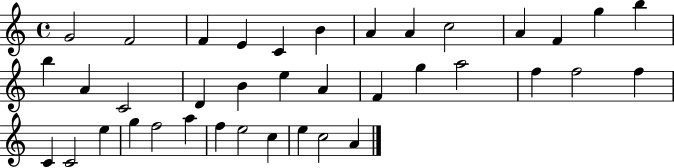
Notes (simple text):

G4/h F4/h F4/q E4/q C4/q B4/q A4/q A4/q C5/h A4/q F4/q G5/q B5/q B5/q A4/q C4/h D4/q B4/q E5/q A4/q F4/q G5/q A5/h F5/q F5/h F5/q C4/q C4/h E5/q G5/q F5/h A5/q F5/q E5/h C5/q E5/q C5/h A4/q